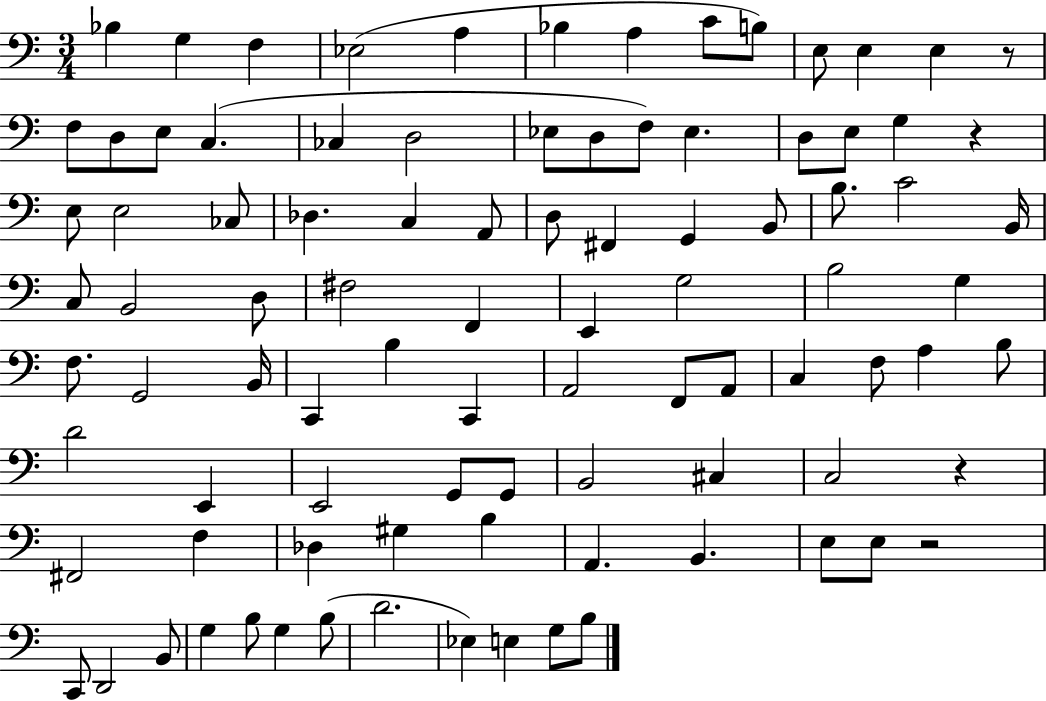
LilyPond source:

{
  \clef bass
  \numericTimeSignature
  \time 3/4
  \key c \major
  bes4 g4 f4 | ees2( a4 | bes4 a4 c'8 b8) | e8 e4 e4 r8 | \break f8 d8 e8 c4.( | ces4 d2 | ees8 d8 f8) ees4. | d8 e8 g4 r4 | \break e8 e2 ces8 | des4. c4 a,8 | d8 fis,4 g,4 b,8 | b8. c'2 b,16 | \break c8 b,2 d8 | fis2 f,4 | e,4 g2 | b2 g4 | \break f8. g,2 b,16 | c,4 b4 c,4 | a,2 f,8 a,8 | c4 f8 a4 b8 | \break d'2 e,4 | e,2 g,8 g,8 | b,2 cis4 | c2 r4 | \break fis,2 f4 | des4 gis4 b4 | a,4. b,4. | e8 e8 r2 | \break c,8 d,2 b,8 | g4 b8 g4 b8( | d'2. | ees4) e4 g8 b8 | \break \bar "|."
}